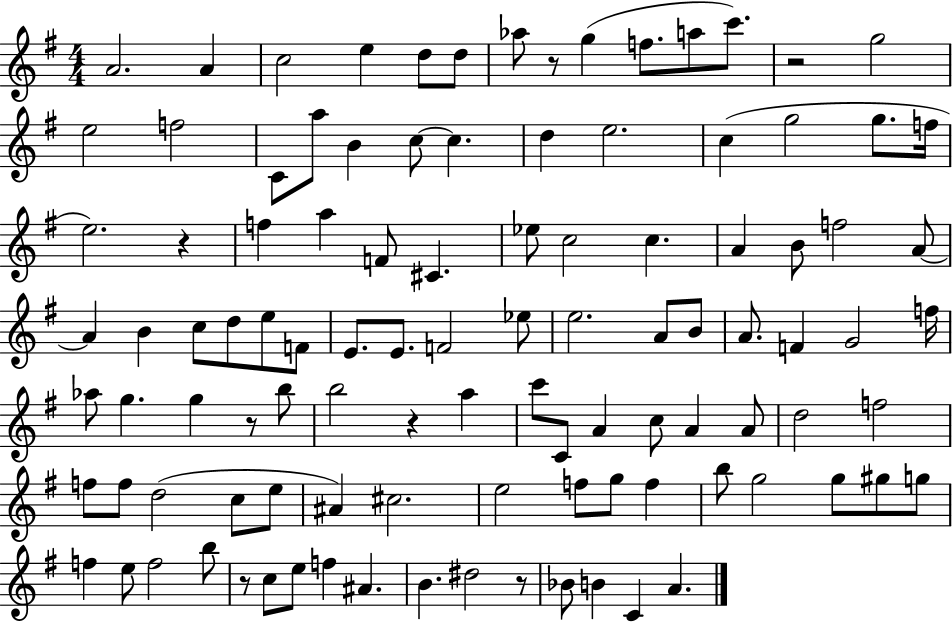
A4/h. A4/q C5/h E5/q D5/e D5/e Ab5/e R/e G5/q F5/e. A5/e C6/e. R/h G5/h E5/h F5/h C4/e A5/e B4/q C5/e C5/q. D5/q E5/h. C5/q G5/h G5/e. F5/s E5/h. R/q F5/q A5/q F4/e C#4/q. Eb5/e C5/h C5/q. A4/q B4/e F5/h A4/e A4/q B4/q C5/e D5/e E5/e F4/e E4/e. E4/e. F4/h Eb5/e E5/h. A4/e B4/e A4/e. F4/q G4/h F5/s Ab5/e G5/q. G5/q R/e B5/e B5/h R/q A5/q C6/e C4/e A4/q C5/e A4/q A4/e D5/h F5/h F5/e F5/e D5/h C5/e E5/e A#4/q C#5/h. E5/h F5/e G5/e F5/q B5/e G5/h G5/e G#5/e G5/e F5/q E5/e F5/h B5/e R/e C5/e E5/e F5/q A#4/q. B4/q. D#5/h R/e Bb4/e B4/q C4/q A4/q.